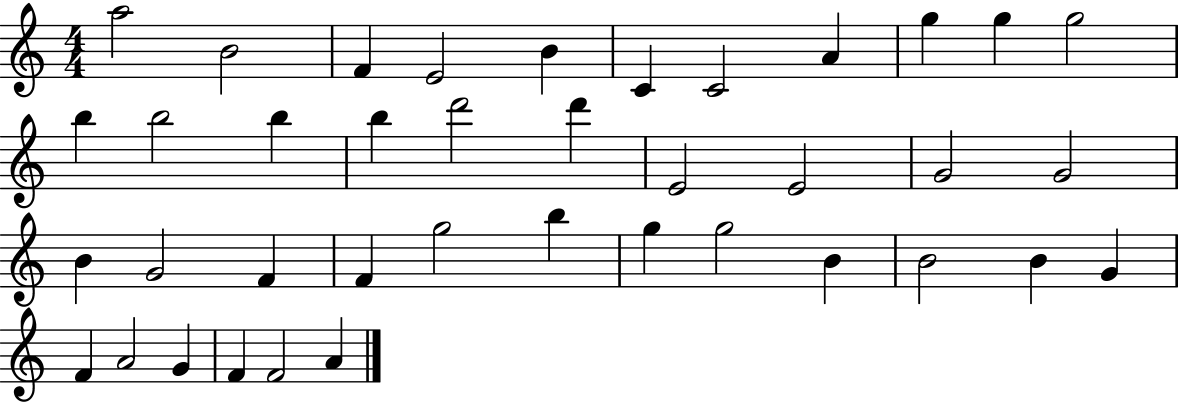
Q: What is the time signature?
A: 4/4